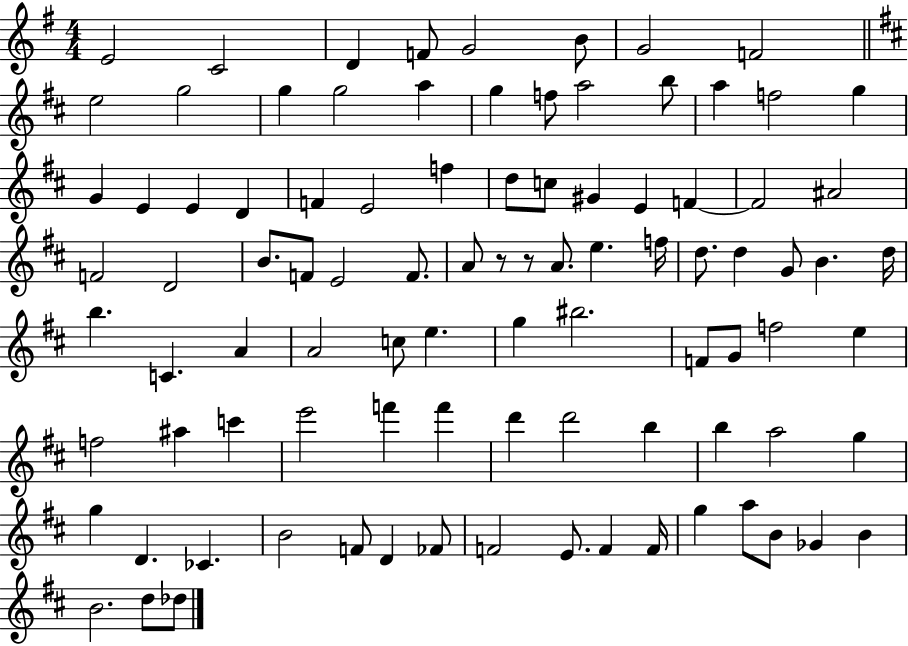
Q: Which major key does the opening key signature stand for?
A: G major